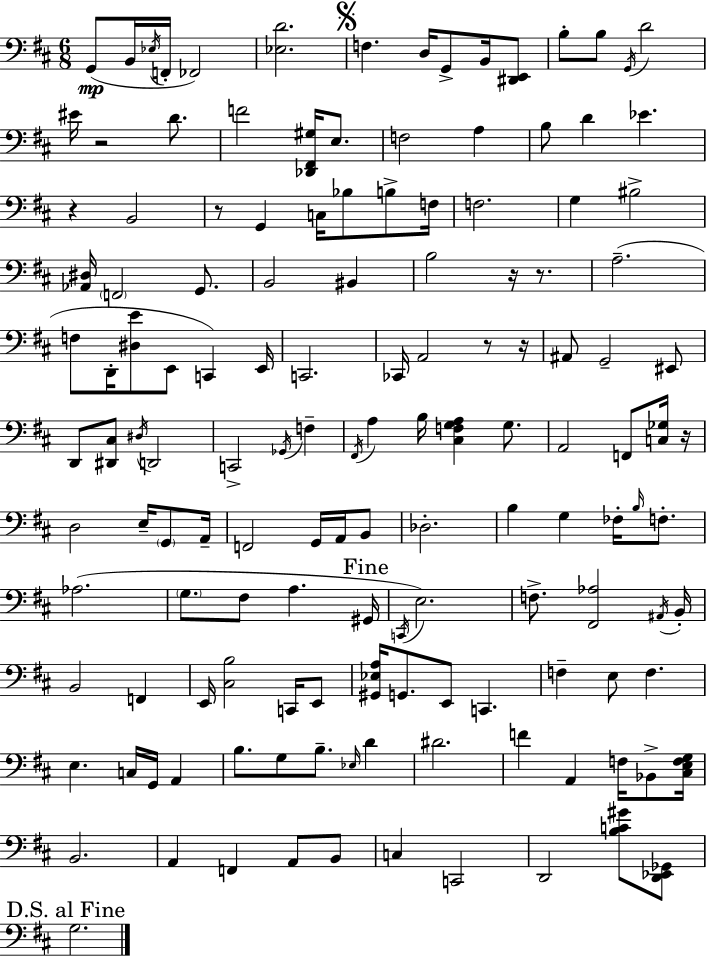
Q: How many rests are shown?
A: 8